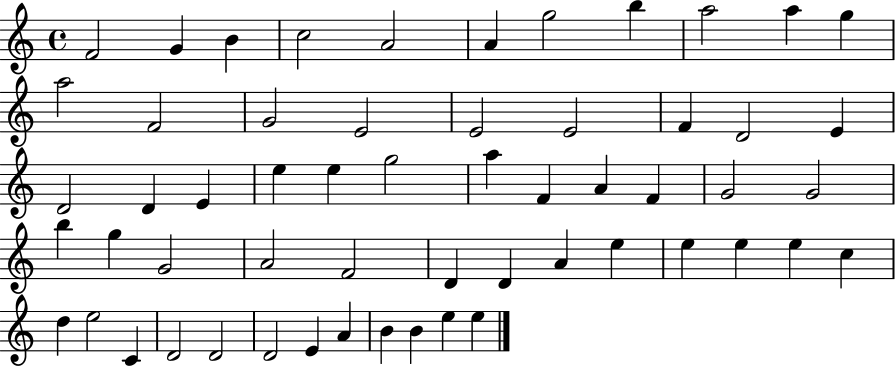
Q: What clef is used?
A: treble